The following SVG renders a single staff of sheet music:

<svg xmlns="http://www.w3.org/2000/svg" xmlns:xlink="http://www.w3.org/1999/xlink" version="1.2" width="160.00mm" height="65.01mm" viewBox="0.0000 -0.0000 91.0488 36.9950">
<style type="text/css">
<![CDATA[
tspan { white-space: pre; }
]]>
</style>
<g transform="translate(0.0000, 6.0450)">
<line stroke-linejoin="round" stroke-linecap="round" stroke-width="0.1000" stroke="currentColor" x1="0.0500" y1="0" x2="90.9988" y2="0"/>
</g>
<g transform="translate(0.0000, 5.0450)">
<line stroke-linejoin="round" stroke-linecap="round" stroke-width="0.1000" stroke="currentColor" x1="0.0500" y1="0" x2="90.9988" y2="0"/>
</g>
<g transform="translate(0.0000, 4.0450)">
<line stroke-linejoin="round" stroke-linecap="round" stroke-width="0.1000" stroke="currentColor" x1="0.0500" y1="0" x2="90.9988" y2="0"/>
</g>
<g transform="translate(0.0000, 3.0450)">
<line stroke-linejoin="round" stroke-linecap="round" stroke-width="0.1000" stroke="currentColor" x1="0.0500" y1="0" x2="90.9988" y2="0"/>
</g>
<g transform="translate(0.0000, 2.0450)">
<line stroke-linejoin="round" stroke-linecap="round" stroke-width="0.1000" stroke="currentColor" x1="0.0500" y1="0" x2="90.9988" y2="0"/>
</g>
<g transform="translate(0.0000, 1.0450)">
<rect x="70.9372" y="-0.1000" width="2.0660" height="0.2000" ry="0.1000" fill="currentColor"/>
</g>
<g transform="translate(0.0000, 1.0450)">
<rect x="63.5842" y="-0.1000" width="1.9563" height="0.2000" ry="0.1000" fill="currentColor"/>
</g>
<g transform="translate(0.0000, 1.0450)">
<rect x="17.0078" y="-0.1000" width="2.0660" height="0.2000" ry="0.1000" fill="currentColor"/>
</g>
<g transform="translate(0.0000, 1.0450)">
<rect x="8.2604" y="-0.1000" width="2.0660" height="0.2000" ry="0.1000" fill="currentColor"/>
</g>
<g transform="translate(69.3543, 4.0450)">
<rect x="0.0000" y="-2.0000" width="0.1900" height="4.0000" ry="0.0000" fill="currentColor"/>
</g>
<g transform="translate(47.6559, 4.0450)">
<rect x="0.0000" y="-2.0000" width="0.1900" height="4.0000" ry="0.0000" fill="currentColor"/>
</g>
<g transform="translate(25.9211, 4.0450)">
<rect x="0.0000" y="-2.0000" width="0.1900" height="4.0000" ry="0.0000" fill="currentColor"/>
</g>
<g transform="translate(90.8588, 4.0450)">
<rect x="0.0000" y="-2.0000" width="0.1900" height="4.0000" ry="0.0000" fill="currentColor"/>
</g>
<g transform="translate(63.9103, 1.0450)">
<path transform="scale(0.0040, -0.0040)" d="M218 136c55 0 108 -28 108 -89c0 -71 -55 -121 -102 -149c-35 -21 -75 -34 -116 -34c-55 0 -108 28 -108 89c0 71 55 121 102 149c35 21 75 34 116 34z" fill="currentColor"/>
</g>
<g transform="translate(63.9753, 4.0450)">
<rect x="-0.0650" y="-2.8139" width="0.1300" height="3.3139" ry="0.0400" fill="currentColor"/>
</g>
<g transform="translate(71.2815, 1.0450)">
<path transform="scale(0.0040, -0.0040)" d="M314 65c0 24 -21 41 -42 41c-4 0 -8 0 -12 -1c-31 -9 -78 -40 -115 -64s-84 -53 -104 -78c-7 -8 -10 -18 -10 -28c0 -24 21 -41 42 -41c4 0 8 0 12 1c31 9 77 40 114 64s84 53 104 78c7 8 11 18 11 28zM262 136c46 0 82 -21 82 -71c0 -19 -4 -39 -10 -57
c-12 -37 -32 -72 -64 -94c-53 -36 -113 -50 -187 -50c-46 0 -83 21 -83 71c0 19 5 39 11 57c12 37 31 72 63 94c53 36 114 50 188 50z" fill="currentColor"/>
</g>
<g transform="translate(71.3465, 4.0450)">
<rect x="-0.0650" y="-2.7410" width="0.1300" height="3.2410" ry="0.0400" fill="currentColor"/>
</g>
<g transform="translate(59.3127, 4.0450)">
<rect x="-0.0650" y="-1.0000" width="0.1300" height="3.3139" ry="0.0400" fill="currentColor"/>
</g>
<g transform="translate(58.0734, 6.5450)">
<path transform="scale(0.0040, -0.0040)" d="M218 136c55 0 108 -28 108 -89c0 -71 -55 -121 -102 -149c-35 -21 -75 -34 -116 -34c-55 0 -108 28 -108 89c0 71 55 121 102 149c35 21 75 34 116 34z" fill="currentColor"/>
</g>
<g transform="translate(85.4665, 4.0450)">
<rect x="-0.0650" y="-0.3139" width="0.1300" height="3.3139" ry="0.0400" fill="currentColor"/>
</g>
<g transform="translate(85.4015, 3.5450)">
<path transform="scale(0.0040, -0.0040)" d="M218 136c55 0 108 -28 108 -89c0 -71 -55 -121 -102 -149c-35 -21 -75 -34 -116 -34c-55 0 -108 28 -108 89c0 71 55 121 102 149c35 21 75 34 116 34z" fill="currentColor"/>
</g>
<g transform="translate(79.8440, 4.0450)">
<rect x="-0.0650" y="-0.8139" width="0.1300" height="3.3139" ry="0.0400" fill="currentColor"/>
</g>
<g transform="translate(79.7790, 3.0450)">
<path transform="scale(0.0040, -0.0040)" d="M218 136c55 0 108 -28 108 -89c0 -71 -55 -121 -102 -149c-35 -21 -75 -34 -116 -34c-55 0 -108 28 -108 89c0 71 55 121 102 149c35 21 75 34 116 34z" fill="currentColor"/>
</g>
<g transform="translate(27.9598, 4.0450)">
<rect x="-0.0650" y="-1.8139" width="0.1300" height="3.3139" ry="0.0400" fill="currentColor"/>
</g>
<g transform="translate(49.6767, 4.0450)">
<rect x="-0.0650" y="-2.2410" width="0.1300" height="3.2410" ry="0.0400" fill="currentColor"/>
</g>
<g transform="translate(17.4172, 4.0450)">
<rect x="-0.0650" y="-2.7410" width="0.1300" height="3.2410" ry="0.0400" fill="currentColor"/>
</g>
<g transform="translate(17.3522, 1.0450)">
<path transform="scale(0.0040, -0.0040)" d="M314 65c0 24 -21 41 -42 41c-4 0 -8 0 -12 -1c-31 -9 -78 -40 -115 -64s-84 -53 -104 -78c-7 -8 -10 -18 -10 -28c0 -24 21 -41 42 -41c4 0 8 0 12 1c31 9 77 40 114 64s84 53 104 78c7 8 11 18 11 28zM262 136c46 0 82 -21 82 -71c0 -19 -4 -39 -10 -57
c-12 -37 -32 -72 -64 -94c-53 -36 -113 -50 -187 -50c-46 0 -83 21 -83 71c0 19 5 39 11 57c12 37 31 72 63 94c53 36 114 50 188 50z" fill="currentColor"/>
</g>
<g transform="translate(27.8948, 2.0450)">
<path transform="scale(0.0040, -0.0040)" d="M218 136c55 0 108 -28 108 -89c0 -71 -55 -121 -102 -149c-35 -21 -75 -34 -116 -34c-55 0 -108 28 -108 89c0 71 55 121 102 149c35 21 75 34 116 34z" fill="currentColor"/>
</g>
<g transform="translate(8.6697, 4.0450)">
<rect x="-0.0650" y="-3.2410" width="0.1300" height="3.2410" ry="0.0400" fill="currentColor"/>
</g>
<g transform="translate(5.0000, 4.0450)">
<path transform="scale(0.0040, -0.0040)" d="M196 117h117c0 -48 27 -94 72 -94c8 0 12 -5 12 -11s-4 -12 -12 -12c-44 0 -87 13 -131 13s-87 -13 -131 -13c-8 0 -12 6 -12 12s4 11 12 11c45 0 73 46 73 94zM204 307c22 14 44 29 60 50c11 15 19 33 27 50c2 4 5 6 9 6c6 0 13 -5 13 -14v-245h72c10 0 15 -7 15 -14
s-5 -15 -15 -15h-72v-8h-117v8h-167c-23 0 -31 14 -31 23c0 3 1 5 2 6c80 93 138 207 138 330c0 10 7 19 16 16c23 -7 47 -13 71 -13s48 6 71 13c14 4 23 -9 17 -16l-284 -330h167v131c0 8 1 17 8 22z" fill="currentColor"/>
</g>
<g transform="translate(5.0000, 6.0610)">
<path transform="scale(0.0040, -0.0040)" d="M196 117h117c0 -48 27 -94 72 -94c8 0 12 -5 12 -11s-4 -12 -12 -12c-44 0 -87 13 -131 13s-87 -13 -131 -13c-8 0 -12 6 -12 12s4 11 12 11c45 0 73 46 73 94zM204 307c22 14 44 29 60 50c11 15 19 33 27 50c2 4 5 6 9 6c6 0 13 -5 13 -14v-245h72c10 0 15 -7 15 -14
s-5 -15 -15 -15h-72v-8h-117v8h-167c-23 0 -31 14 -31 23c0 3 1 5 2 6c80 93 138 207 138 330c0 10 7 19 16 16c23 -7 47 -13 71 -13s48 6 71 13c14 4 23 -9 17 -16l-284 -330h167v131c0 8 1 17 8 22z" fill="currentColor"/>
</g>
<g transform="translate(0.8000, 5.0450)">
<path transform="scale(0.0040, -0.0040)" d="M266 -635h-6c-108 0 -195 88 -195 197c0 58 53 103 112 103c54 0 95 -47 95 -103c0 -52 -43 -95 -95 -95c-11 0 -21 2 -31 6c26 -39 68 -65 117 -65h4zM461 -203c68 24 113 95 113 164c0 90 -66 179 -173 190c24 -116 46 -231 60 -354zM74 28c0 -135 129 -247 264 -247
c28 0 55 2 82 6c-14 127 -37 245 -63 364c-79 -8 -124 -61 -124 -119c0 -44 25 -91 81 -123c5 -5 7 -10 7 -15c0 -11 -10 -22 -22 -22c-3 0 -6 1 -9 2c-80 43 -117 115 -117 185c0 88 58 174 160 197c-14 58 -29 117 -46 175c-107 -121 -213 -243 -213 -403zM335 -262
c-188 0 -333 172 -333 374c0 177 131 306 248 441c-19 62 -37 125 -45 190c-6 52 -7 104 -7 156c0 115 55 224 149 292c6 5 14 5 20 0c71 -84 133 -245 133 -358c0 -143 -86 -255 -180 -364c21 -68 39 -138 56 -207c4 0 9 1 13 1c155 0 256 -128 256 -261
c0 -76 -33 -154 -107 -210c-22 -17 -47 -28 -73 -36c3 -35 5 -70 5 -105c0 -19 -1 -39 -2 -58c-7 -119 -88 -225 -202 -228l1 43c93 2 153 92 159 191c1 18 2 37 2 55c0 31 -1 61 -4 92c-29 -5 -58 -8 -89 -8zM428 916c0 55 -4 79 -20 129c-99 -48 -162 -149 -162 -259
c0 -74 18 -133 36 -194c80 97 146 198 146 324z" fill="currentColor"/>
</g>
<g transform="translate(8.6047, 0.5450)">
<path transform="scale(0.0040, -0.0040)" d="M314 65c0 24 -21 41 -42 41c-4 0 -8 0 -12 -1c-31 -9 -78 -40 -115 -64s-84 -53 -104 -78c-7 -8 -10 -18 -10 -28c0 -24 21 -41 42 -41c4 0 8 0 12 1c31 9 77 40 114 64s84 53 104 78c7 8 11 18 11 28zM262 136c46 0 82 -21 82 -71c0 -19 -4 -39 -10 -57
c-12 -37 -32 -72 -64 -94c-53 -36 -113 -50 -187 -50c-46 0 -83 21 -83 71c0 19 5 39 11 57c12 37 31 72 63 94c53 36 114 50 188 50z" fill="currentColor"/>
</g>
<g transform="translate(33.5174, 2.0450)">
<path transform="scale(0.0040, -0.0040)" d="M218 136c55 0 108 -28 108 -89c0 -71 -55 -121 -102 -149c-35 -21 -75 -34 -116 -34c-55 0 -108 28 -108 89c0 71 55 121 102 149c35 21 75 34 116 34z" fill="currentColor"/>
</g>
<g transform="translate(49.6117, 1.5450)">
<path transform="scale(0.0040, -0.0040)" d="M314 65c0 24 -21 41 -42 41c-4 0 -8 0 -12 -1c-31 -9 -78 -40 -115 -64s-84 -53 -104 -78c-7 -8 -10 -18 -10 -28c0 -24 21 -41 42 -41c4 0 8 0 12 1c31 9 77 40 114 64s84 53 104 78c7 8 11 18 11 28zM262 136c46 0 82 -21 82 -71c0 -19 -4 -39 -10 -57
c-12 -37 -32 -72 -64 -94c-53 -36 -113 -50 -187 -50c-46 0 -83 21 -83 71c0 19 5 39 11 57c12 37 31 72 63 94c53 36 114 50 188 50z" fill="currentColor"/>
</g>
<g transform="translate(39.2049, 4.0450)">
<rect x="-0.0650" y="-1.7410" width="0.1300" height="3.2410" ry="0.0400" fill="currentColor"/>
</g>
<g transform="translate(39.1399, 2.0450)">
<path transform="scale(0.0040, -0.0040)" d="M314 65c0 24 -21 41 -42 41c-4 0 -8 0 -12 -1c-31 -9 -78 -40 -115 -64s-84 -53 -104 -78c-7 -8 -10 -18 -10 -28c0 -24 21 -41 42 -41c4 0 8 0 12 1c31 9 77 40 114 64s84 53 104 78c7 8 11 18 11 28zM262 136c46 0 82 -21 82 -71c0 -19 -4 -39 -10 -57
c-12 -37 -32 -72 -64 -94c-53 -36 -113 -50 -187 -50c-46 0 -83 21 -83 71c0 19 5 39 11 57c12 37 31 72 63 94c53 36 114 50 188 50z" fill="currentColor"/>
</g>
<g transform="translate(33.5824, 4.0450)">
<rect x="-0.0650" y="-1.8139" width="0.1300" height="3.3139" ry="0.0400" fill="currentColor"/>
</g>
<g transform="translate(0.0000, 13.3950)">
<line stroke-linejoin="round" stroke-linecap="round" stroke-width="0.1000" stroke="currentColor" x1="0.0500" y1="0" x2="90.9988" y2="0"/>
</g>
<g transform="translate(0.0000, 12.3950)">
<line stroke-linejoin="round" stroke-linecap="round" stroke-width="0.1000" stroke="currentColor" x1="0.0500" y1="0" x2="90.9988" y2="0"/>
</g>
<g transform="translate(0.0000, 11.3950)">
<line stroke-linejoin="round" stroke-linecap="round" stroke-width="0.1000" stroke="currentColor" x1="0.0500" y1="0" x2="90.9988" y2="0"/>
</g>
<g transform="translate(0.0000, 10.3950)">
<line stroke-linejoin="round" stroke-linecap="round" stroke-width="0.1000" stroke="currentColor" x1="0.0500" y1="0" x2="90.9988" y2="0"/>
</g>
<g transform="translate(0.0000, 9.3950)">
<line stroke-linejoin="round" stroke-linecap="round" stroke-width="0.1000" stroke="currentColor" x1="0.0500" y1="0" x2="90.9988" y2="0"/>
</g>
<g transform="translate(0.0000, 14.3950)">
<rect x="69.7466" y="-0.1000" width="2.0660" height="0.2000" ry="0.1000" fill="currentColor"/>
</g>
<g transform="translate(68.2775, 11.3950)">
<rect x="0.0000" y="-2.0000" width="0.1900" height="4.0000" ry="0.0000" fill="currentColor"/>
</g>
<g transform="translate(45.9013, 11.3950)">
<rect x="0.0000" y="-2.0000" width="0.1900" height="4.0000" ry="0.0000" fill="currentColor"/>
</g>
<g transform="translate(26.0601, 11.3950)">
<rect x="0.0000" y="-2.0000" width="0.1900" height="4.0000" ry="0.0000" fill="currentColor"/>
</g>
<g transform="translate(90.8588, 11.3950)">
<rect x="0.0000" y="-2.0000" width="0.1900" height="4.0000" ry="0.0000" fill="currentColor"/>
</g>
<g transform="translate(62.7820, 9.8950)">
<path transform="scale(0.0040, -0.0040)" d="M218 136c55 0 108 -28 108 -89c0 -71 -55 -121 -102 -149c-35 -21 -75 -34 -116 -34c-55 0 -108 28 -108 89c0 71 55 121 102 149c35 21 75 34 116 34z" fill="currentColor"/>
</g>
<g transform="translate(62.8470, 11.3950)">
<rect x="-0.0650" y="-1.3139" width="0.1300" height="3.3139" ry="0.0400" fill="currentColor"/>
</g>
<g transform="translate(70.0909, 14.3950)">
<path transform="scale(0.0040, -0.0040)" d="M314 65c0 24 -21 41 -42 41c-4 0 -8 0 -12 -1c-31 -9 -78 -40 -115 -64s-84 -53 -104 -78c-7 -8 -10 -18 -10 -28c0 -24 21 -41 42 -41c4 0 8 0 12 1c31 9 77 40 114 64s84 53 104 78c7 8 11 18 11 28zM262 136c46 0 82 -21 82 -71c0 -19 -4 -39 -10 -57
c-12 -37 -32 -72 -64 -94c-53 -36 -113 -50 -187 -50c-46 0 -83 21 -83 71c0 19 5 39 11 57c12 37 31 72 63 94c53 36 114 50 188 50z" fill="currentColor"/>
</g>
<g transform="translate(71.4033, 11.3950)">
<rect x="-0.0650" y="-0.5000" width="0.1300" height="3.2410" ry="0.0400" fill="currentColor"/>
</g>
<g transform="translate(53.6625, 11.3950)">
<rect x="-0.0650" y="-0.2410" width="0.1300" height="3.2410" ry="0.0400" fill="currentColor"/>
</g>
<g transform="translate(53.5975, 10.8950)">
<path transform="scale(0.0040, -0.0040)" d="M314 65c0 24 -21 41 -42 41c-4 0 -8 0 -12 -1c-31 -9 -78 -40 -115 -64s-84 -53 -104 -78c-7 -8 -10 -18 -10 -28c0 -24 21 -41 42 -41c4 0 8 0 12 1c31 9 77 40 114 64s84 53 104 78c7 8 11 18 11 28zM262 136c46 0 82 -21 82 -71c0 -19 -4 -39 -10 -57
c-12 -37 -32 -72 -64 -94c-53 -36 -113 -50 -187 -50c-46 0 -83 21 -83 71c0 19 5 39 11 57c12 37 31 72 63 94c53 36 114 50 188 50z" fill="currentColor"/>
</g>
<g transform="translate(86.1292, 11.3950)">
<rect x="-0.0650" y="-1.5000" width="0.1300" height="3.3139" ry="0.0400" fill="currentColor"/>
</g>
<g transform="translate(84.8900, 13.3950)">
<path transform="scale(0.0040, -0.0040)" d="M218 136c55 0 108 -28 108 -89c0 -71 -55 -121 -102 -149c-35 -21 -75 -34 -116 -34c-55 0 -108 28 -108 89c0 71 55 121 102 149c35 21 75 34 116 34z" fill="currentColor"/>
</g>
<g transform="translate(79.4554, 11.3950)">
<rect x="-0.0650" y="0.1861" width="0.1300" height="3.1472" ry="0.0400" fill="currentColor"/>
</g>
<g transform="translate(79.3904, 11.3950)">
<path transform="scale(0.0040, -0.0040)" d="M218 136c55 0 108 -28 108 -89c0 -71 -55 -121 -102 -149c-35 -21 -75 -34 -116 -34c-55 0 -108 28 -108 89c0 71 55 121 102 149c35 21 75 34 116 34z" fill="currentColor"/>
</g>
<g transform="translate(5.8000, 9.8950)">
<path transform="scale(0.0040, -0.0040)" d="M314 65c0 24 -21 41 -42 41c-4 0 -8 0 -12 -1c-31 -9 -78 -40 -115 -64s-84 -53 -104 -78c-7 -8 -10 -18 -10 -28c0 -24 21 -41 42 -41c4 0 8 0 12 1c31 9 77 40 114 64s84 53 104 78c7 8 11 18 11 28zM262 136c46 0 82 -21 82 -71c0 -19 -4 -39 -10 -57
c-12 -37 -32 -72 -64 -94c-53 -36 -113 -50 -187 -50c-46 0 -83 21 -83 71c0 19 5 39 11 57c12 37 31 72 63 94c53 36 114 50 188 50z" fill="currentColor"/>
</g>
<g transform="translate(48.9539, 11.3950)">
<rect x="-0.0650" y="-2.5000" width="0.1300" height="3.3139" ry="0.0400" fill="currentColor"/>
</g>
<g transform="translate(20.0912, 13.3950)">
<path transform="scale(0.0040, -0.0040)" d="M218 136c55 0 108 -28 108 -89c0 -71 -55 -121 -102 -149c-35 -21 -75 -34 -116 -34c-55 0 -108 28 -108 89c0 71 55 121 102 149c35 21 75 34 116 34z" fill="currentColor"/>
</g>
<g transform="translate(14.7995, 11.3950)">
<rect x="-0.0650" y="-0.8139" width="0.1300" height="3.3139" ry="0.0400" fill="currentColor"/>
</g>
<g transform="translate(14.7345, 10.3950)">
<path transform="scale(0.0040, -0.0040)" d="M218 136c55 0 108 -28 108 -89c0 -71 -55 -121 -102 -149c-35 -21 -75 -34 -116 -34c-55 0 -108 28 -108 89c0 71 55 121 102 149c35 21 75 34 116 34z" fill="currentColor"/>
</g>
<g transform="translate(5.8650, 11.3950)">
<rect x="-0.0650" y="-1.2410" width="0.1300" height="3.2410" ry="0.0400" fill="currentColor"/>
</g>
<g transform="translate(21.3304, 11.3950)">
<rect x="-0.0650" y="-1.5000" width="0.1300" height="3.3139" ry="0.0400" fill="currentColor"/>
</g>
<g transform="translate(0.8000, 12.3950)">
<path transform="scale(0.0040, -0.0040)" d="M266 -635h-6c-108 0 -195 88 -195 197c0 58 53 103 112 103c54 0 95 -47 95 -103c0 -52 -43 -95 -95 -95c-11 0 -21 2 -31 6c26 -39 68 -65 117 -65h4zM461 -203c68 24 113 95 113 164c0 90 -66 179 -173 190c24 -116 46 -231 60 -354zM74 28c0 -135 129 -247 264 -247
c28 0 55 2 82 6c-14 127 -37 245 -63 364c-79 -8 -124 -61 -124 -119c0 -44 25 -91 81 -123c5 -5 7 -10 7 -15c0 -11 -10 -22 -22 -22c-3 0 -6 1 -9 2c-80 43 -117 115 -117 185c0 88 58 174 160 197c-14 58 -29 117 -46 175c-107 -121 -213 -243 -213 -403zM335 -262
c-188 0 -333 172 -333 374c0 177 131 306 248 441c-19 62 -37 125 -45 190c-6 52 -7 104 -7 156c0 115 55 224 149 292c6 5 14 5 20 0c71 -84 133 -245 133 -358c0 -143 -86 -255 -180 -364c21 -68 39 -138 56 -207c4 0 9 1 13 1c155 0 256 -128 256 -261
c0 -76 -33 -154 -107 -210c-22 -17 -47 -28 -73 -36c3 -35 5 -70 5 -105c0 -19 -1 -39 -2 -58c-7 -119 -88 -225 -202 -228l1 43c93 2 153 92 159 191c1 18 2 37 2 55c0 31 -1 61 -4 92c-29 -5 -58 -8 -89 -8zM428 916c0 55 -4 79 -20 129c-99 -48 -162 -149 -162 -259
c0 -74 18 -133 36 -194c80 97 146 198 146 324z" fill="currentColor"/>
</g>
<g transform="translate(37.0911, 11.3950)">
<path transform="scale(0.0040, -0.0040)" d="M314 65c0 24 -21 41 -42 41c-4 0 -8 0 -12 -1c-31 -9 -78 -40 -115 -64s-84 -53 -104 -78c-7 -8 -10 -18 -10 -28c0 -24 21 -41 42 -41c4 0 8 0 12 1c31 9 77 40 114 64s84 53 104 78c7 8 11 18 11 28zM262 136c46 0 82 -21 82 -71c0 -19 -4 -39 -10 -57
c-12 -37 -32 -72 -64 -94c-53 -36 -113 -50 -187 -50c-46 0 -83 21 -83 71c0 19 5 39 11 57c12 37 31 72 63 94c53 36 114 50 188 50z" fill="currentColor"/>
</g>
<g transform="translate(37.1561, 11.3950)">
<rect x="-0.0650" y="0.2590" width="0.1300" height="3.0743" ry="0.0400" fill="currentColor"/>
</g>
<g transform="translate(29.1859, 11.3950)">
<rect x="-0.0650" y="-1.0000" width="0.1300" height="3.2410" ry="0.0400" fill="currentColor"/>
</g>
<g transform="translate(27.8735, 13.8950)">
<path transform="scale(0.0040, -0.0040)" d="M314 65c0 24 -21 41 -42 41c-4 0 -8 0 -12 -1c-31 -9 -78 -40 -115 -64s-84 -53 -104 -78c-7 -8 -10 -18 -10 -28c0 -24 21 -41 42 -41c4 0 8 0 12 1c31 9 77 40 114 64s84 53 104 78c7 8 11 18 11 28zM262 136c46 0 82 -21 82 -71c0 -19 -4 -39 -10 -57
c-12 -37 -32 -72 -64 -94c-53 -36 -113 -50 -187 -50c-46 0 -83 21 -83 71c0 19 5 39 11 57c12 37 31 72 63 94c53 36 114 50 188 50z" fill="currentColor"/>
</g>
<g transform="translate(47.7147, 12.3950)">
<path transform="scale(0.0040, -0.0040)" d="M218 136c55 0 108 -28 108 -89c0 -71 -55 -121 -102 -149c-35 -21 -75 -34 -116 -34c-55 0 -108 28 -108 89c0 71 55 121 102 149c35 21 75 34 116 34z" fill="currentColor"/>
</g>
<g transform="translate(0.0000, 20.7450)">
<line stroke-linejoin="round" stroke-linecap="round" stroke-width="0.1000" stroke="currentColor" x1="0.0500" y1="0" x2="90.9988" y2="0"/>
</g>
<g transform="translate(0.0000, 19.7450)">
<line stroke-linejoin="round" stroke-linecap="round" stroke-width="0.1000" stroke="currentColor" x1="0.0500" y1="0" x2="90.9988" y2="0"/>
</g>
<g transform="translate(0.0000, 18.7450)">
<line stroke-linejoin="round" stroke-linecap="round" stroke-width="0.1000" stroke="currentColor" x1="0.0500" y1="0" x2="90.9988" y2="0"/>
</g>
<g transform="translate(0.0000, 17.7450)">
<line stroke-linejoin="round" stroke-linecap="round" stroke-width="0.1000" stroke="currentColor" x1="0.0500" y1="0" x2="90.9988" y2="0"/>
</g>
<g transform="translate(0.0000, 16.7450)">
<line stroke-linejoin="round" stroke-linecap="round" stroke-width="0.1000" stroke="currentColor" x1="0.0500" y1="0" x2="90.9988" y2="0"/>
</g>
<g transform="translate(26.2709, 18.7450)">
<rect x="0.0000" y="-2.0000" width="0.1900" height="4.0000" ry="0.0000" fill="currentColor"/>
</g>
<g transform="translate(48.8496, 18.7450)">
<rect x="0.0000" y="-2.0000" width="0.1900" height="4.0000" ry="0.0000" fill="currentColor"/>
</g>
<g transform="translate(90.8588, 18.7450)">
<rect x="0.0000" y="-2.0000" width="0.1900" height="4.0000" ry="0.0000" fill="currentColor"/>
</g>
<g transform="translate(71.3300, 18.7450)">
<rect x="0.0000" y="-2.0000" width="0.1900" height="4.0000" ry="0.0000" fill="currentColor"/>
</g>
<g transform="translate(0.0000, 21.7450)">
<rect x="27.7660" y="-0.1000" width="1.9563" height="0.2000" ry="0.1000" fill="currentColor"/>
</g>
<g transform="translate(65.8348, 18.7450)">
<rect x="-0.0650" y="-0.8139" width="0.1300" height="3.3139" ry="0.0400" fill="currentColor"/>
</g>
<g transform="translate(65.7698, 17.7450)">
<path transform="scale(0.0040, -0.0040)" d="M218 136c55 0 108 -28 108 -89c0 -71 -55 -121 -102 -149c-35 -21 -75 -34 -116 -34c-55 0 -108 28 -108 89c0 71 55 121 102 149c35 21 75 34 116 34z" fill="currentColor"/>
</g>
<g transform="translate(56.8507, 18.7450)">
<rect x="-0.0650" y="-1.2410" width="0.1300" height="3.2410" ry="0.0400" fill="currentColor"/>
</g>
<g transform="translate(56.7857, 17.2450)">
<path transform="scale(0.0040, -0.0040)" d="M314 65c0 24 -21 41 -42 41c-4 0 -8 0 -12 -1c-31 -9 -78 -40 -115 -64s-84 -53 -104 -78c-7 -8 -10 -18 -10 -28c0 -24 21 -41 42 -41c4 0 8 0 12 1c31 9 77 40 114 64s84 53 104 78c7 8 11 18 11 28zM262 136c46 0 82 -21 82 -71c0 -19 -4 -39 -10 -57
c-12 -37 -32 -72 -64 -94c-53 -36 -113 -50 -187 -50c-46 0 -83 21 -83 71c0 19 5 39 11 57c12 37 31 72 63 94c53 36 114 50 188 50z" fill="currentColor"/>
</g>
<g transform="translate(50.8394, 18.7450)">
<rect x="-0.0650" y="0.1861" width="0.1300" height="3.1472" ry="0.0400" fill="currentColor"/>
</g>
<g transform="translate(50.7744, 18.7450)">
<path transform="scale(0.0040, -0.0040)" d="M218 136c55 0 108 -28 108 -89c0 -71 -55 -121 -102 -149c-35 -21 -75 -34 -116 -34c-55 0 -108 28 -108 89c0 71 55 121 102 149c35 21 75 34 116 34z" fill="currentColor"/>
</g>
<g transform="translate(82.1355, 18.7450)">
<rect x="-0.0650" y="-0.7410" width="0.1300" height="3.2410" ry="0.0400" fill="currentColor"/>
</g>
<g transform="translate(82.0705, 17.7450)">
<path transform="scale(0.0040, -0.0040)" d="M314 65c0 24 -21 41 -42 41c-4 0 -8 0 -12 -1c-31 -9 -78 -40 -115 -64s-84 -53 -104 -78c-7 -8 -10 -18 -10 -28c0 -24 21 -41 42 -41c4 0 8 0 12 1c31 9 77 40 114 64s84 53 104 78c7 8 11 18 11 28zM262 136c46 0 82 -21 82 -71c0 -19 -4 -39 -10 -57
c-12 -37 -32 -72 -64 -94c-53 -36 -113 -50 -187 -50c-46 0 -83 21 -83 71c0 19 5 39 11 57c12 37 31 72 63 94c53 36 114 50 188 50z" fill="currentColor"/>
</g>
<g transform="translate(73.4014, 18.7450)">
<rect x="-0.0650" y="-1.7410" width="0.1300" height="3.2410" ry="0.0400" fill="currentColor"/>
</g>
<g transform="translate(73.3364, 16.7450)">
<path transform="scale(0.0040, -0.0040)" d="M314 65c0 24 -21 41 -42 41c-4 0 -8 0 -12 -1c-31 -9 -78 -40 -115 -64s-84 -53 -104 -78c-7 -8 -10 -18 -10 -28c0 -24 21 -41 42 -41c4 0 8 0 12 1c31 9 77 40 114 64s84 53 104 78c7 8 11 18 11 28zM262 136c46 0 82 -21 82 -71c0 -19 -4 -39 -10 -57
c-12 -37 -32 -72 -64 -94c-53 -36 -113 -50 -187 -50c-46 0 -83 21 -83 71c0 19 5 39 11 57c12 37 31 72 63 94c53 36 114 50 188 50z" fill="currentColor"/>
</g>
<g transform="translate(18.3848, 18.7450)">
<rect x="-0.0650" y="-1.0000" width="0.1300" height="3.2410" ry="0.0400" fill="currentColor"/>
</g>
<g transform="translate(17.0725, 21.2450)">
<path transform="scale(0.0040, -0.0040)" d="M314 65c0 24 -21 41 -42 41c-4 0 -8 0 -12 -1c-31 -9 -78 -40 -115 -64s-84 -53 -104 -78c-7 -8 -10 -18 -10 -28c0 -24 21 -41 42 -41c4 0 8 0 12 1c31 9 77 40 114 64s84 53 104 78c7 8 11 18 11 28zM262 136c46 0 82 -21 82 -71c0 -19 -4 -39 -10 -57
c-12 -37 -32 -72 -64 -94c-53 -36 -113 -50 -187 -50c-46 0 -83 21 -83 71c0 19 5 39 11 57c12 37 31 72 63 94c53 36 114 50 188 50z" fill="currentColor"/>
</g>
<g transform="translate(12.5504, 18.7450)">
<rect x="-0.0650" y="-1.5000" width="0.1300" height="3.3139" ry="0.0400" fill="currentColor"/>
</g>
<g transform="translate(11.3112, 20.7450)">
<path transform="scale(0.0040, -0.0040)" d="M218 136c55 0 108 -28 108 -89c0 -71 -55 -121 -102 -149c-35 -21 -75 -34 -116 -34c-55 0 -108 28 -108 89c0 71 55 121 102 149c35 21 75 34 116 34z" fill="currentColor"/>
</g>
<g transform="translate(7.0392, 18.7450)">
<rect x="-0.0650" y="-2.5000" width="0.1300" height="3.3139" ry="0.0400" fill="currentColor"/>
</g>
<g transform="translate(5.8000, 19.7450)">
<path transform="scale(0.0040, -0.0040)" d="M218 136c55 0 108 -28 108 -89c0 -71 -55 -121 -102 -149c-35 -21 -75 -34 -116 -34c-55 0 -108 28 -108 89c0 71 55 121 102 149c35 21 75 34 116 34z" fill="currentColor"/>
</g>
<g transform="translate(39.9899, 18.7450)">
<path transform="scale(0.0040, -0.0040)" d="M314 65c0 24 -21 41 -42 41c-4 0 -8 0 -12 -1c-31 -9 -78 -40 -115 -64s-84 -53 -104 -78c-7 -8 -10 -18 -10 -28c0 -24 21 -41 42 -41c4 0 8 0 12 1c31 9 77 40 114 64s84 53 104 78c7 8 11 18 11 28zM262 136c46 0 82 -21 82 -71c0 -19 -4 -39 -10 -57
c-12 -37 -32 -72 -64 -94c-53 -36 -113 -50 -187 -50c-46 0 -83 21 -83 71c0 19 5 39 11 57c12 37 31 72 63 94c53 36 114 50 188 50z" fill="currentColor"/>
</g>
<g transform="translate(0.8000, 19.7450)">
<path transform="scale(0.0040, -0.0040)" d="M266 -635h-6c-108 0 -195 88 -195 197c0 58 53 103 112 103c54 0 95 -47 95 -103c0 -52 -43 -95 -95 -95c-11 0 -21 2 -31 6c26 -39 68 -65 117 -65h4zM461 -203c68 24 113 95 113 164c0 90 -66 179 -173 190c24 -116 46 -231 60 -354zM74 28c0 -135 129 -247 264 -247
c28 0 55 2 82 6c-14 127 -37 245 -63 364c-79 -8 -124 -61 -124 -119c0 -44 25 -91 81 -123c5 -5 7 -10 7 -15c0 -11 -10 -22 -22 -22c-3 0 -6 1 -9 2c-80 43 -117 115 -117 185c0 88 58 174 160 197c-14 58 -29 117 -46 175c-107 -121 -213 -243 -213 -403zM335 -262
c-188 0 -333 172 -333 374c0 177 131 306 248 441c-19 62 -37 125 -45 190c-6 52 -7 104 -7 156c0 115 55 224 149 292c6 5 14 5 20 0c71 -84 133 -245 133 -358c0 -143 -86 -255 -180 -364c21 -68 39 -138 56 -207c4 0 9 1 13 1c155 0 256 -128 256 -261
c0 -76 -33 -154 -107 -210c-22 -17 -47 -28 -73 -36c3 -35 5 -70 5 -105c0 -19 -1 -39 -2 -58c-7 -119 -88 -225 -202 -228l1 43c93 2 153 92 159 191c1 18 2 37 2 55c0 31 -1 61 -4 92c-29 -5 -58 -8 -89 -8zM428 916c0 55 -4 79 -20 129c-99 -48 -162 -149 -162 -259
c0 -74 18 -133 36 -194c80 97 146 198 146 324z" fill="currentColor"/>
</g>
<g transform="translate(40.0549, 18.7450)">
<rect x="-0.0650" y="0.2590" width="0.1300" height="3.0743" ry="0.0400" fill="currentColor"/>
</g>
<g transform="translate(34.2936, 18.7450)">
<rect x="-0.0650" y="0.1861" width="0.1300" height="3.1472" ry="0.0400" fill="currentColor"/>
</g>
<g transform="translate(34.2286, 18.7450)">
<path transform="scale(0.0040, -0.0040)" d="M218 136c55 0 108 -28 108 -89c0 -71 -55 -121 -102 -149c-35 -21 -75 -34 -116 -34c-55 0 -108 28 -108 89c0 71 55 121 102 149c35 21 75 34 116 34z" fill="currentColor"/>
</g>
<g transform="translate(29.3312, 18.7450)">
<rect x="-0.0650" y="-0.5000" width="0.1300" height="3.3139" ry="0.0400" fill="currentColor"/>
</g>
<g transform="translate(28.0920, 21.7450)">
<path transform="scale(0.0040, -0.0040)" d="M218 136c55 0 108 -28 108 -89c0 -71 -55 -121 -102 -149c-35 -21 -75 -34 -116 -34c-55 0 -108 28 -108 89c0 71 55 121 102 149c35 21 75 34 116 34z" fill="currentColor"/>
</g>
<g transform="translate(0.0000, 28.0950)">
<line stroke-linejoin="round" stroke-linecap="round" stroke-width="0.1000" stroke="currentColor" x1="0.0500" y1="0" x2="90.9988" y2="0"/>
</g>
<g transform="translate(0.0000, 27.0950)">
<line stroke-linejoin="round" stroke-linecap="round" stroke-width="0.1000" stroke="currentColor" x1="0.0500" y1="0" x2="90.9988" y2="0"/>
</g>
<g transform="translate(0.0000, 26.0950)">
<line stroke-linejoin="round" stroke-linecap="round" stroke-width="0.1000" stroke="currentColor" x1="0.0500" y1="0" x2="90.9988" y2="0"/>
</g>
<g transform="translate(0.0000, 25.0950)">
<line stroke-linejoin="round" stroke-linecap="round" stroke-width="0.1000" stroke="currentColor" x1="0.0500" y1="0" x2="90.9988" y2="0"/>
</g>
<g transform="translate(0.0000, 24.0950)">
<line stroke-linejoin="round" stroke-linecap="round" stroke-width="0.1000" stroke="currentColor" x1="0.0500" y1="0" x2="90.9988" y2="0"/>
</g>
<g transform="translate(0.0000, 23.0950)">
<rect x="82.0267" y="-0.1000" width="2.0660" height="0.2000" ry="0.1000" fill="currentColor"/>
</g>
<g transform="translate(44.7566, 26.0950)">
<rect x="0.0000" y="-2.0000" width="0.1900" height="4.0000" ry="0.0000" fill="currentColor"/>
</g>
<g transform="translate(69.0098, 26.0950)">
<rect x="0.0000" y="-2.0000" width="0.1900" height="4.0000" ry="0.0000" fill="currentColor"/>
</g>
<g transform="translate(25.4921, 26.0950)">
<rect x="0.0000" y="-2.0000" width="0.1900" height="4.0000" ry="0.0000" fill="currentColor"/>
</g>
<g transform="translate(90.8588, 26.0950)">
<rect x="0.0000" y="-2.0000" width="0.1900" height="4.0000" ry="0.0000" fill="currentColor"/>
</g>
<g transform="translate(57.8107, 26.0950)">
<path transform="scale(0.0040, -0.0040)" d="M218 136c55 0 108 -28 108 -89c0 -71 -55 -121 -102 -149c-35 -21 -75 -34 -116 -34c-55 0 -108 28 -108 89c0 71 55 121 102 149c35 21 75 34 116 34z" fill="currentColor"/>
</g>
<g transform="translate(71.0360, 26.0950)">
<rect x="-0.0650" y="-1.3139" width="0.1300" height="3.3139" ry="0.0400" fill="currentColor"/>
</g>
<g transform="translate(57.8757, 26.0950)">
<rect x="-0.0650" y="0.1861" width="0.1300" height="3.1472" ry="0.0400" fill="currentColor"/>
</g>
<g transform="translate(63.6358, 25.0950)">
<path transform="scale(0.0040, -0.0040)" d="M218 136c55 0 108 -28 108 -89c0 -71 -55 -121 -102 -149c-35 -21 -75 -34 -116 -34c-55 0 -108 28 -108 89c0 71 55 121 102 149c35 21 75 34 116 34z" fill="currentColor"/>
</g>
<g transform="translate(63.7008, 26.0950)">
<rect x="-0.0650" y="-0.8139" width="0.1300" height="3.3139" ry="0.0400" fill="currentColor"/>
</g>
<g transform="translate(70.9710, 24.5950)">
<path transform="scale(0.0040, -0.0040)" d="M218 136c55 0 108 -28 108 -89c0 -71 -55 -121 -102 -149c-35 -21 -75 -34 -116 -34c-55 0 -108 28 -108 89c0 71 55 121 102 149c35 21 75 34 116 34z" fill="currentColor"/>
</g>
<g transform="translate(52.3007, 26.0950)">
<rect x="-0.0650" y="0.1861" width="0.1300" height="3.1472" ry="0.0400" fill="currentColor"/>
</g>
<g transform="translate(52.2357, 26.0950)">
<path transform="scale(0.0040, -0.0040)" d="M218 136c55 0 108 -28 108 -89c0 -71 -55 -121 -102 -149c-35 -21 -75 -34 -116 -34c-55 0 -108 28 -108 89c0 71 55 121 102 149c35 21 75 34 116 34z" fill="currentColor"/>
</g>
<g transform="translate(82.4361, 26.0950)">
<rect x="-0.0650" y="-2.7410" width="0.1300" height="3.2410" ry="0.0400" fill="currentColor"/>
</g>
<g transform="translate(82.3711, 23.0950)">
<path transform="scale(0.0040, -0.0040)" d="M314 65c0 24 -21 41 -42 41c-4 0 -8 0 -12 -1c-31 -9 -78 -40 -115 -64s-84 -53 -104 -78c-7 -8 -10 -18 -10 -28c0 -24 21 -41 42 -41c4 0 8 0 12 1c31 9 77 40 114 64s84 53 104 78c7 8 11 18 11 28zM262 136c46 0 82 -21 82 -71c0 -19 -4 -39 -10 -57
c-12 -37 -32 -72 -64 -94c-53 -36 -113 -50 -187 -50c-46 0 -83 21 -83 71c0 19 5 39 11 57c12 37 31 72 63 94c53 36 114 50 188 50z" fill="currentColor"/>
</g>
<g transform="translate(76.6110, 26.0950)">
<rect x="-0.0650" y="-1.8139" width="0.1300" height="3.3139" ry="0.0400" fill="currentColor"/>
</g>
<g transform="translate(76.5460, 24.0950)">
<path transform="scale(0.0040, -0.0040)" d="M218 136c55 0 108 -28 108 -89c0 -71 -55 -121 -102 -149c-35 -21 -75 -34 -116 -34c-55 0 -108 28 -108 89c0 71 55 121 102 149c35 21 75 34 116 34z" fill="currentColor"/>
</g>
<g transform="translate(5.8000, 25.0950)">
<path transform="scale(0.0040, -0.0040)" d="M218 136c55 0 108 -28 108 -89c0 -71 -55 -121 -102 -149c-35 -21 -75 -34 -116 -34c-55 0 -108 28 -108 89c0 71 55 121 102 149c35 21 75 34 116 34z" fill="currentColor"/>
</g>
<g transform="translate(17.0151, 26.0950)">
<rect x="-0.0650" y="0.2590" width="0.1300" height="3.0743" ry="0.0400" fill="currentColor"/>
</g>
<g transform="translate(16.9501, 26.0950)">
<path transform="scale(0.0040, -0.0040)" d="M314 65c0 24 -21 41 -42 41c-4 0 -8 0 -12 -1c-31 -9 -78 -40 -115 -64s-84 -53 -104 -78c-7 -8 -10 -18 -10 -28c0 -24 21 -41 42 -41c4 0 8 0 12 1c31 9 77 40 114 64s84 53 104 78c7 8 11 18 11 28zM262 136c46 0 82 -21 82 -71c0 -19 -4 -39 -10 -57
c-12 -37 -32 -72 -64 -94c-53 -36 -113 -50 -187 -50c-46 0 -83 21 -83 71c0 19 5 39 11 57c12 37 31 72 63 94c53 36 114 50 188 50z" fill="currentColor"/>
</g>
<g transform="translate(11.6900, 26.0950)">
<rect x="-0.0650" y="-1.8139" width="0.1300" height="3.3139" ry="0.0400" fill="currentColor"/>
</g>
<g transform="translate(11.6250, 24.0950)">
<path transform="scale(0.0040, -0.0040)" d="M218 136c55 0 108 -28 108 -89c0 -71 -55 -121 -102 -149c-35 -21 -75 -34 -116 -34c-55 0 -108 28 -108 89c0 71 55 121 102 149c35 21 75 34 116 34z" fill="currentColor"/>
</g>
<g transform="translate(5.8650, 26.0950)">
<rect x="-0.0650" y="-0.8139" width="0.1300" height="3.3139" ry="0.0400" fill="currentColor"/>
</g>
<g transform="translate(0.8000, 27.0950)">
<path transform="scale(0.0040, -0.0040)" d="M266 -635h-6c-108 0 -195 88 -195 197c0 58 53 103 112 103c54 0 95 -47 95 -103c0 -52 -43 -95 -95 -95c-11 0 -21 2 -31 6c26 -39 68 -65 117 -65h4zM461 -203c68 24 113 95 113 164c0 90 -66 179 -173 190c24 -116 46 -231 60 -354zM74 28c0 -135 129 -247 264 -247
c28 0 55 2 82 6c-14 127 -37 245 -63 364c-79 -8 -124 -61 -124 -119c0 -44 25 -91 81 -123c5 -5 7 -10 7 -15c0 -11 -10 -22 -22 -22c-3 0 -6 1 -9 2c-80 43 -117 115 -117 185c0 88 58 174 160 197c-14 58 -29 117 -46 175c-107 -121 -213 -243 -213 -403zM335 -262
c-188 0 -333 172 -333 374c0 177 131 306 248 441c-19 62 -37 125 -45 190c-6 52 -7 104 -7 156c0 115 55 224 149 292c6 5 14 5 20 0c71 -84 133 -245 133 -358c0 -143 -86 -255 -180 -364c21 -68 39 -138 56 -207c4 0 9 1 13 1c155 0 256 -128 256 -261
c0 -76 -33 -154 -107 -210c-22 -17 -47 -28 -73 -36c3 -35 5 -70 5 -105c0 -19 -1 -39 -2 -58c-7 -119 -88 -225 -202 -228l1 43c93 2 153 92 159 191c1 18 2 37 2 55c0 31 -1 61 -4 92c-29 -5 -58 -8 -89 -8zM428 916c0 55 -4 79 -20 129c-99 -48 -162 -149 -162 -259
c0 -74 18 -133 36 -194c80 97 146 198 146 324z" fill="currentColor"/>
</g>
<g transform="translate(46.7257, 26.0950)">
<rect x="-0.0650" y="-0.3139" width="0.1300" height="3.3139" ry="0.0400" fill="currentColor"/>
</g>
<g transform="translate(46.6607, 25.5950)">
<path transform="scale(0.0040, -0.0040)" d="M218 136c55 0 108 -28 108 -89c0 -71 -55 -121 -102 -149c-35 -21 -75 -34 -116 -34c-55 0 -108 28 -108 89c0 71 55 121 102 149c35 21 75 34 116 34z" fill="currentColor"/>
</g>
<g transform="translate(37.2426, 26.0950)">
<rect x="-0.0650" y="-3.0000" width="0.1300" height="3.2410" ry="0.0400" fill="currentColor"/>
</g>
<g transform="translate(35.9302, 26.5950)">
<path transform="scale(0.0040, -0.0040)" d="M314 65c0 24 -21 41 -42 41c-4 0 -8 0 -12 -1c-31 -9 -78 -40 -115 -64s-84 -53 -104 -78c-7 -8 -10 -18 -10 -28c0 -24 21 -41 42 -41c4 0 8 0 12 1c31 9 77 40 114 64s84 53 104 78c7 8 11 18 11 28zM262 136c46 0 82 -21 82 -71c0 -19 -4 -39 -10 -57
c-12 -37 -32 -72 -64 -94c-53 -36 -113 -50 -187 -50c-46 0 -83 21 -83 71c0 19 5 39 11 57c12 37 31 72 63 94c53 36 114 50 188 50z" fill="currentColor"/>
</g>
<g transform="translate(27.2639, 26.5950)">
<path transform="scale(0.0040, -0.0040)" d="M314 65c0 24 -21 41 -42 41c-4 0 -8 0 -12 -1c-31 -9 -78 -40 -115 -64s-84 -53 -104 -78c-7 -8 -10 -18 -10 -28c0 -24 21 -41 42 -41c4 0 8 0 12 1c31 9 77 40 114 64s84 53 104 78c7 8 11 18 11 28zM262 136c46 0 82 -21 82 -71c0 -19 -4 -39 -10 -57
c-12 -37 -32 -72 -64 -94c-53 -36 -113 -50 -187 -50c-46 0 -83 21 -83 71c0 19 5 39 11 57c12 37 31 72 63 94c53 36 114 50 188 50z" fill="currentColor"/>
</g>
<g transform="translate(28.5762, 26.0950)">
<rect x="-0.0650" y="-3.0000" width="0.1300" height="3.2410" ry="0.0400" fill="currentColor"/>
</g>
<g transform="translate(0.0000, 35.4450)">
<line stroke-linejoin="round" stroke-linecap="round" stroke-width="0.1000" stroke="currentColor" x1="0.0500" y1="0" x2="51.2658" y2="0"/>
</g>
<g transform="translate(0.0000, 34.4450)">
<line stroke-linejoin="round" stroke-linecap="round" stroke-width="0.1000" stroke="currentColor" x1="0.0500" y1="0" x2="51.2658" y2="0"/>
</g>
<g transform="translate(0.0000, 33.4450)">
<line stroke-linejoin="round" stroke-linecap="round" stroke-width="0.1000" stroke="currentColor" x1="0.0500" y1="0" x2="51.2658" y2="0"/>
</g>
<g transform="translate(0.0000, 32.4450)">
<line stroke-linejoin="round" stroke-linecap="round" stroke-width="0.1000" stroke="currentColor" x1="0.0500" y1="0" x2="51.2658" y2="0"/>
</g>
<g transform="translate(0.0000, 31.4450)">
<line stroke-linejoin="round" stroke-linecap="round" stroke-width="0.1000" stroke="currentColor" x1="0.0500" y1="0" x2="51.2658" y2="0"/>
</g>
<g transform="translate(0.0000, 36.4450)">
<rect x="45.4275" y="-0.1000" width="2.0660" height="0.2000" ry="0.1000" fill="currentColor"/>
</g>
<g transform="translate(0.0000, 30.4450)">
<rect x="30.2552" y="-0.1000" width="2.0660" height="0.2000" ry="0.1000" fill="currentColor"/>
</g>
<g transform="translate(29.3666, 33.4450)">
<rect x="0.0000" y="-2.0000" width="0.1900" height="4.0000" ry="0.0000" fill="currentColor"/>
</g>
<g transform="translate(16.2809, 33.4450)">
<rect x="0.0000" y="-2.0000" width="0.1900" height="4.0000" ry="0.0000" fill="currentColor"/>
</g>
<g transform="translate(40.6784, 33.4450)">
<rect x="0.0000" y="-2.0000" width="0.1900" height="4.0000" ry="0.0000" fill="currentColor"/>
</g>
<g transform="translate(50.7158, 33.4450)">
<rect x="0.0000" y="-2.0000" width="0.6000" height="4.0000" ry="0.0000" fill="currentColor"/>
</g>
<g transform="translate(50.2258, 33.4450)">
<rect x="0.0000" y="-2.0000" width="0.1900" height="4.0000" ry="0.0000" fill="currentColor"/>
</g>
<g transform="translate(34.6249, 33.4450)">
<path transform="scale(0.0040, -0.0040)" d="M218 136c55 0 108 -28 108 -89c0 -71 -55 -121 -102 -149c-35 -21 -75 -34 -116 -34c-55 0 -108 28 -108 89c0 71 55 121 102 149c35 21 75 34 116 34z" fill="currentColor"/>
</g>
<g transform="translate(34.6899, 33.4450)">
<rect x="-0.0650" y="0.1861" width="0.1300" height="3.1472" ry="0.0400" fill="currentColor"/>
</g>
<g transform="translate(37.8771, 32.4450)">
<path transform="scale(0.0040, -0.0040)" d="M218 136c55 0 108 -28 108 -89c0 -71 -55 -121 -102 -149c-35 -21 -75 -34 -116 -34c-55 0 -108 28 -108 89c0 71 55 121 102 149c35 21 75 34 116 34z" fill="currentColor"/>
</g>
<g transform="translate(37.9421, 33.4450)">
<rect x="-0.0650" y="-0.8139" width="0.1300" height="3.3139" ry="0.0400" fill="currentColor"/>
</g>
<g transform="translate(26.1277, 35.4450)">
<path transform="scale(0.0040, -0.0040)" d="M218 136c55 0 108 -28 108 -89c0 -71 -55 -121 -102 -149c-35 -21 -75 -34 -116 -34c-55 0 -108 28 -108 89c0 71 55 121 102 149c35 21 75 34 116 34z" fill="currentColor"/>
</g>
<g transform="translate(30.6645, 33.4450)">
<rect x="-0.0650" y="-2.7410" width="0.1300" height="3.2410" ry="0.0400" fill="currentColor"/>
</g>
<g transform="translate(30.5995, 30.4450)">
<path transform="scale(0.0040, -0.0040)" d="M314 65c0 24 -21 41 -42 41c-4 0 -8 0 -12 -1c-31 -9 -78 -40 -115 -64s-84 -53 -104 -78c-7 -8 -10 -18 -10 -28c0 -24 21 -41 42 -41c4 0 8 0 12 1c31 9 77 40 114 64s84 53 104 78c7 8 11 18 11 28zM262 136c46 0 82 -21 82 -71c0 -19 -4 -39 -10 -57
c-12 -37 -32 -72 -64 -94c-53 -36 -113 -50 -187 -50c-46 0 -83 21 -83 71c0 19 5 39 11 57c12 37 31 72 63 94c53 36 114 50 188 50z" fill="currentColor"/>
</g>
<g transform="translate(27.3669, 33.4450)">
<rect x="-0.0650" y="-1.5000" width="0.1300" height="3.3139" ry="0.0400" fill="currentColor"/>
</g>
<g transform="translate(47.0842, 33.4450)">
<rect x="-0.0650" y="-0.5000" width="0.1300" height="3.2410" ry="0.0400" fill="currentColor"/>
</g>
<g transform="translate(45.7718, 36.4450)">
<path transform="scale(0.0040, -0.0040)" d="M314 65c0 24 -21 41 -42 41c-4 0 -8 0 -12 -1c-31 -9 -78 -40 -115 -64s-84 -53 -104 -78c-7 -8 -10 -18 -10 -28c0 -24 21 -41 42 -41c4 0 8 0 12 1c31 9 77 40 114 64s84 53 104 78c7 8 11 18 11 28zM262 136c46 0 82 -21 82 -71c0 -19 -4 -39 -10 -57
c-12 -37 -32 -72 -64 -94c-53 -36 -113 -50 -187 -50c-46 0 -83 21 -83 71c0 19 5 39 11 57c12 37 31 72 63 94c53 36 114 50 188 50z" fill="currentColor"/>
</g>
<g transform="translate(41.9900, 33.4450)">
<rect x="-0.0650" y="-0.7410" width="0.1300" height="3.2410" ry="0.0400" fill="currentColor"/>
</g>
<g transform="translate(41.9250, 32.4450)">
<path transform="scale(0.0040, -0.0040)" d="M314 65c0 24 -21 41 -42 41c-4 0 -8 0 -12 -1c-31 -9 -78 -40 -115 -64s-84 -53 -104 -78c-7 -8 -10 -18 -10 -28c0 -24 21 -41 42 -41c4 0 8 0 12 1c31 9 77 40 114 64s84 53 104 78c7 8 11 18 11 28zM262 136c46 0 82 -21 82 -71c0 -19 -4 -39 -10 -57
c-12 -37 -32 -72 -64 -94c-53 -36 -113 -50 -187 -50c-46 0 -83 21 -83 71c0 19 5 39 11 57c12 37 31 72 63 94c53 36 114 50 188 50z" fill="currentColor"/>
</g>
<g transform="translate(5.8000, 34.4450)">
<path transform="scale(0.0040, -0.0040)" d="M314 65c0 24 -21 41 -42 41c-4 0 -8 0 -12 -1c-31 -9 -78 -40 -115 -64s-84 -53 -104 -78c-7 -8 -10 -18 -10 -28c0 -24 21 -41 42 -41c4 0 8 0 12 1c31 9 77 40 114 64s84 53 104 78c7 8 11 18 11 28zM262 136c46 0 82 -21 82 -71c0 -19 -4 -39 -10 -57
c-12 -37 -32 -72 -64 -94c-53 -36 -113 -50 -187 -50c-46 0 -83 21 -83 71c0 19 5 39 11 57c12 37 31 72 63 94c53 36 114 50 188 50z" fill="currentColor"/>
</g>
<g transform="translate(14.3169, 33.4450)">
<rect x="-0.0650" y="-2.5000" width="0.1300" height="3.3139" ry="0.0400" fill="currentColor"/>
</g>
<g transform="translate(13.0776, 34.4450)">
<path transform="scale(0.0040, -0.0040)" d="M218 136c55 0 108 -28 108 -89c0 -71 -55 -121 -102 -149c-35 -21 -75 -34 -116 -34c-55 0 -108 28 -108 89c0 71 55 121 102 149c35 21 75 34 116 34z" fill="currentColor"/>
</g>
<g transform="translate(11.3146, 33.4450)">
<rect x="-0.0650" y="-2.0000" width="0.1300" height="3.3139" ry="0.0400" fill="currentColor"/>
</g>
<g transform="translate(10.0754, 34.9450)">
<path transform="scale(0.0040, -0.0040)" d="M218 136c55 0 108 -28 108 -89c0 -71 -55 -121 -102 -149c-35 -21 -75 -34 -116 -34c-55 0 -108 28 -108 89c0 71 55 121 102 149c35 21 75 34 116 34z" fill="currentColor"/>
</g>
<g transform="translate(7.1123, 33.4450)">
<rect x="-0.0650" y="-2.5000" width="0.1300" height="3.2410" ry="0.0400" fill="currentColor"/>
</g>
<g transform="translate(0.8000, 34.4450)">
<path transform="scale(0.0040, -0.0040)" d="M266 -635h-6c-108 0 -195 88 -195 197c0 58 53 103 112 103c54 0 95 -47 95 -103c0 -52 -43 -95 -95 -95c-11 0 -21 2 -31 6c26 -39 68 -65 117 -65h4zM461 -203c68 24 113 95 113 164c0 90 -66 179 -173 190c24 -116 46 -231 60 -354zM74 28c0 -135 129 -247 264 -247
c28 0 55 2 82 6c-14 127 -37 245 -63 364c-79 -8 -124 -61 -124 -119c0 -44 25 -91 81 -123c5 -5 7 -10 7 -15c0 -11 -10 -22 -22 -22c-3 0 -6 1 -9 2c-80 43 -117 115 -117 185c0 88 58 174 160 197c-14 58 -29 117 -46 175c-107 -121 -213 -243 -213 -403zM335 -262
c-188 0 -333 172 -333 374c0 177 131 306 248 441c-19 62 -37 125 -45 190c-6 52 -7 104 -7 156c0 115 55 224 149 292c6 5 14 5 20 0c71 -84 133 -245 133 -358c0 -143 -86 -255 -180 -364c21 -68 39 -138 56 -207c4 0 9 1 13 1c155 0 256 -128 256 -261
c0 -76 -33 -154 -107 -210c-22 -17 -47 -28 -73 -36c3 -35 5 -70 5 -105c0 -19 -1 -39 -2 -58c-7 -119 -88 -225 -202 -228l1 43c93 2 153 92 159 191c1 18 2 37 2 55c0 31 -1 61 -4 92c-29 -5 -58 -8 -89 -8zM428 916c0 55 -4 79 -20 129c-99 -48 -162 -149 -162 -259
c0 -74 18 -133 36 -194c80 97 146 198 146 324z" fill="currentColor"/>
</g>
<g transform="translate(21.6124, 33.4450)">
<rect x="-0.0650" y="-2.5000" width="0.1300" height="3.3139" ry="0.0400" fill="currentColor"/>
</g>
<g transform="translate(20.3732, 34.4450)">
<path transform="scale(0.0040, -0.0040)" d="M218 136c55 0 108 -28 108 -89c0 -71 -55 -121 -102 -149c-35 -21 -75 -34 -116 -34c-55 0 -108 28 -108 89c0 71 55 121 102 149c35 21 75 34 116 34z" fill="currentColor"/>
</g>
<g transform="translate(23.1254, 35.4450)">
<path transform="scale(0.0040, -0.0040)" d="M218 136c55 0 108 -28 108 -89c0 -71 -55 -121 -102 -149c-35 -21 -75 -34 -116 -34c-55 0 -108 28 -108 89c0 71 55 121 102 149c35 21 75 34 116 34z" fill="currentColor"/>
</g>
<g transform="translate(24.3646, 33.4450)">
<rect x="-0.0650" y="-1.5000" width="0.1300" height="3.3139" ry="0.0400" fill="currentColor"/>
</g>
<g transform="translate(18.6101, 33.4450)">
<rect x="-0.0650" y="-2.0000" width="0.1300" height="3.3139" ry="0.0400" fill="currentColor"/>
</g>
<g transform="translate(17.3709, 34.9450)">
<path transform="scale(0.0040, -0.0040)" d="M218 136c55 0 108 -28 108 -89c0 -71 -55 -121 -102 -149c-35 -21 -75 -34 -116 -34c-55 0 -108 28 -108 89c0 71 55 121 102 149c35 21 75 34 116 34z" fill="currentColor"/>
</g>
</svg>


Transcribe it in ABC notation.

X:1
T:
M:4/4
L:1/8
K:C
b4 a4 | f2 f2 f4 | g4 D2 a2 | a4 d2 c2 |
e4 d2 E2 | D4 B4 | G2 c4 e2 | C4 B2 E2 |
G2 E2 D4 | C2 B2 B4 | B2 e4 d2 | f4 d4 |
d2 f2 B4 | A4 A4 | c2 B2 B2 d2 | e2 f2 a4 |
G4 F2 G2 | F2 G2 E2 E2 | a4 B2 d2 | d4 C4 |]